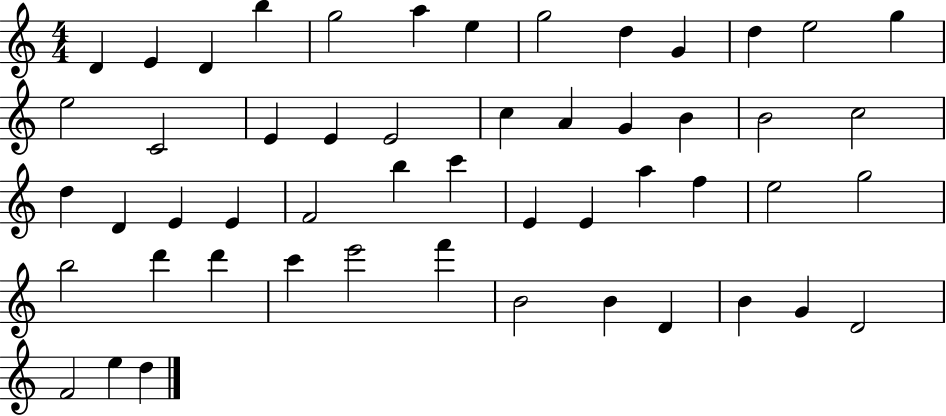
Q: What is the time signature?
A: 4/4